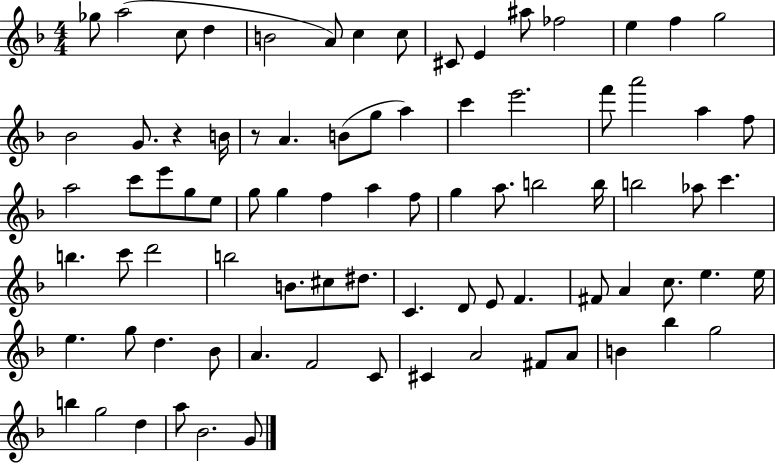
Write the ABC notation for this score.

X:1
T:
M:4/4
L:1/8
K:F
_g (a4 c d2 | =B4 A) c2 c | ^C E2 ^a _f4 | e2 f2 g4 |
B4 G3/2 z2 =B/2 | z A3 (=B g a2) | c'2 e'6 | f' a'4 a2 f |
a4 c' e' g e | g g2 f2 a2 f | g2 a3/2 =b4 =b/2 | =b4 _a c'3 |
=b3 c' d'4 | =b4 =B3/2 ^c ^d3/2 | C3 D E F3 | ^F A2 c3/2 e3 e/2 |
e3 g d3 B | A3 F4 C | ^C2 A4 ^F A | =B2 _b2 g4 |
=b2 g4 d2 | a B6 G |]